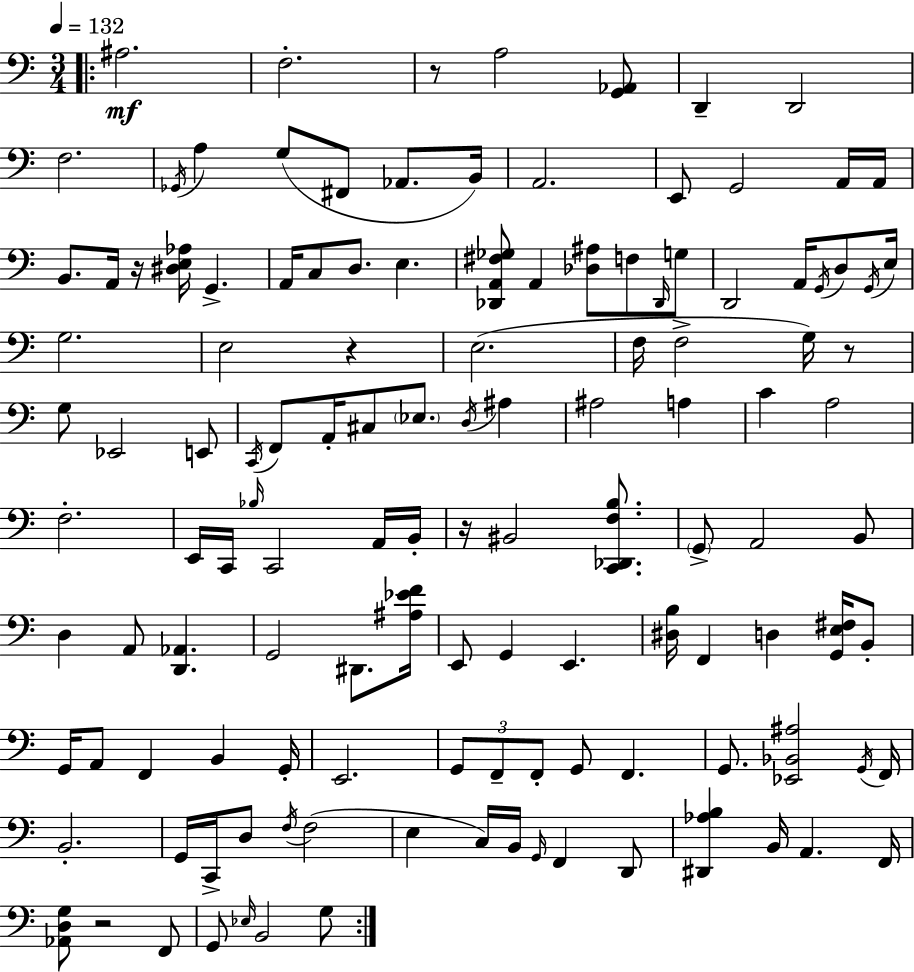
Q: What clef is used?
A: bass